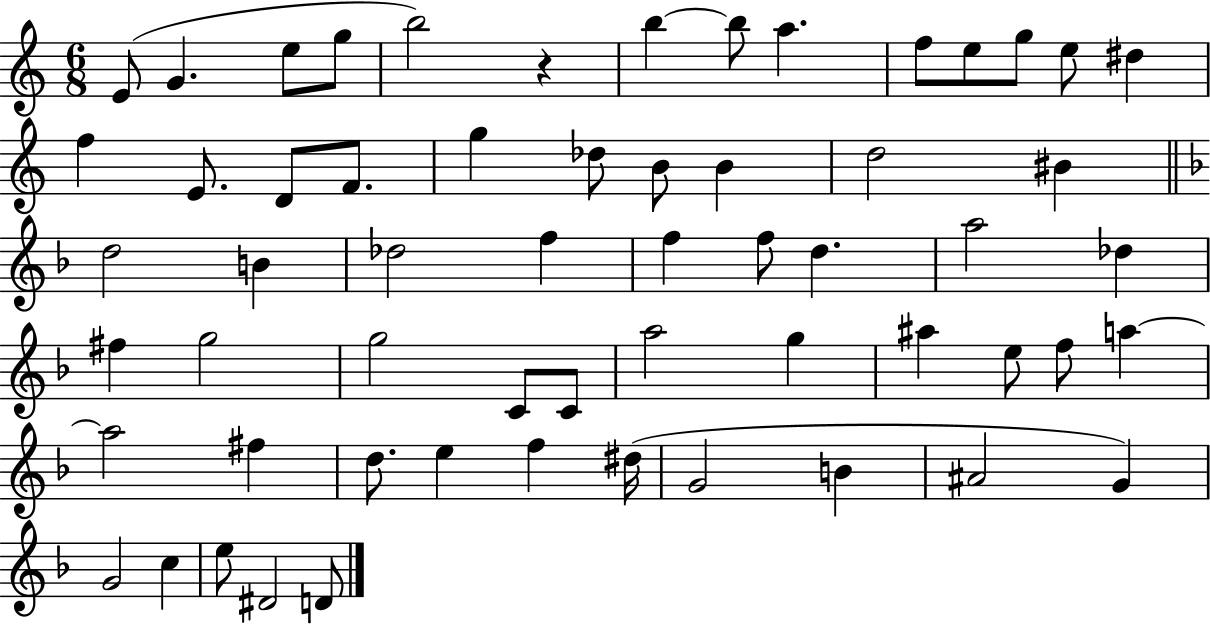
{
  \clef treble
  \numericTimeSignature
  \time 6/8
  \key c \major
  e'8( g'4. e''8 g''8 | b''2) r4 | b''4~ b''8 a''4. | f''8 e''8 g''8 e''8 dis''4 | \break f''4 e'8. d'8 f'8. | g''4 des''8 b'8 b'4 | d''2 bis'4 | \bar "||" \break \key f \major d''2 b'4 | des''2 f''4 | f''4 f''8 d''4. | a''2 des''4 | \break fis''4 g''2 | g''2 c'8 c'8 | a''2 g''4 | ais''4 e''8 f''8 a''4~ | \break a''2 fis''4 | d''8. e''4 f''4 dis''16( | g'2 b'4 | ais'2 g'4) | \break g'2 c''4 | e''8 dis'2 d'8 | \bar "|."
}